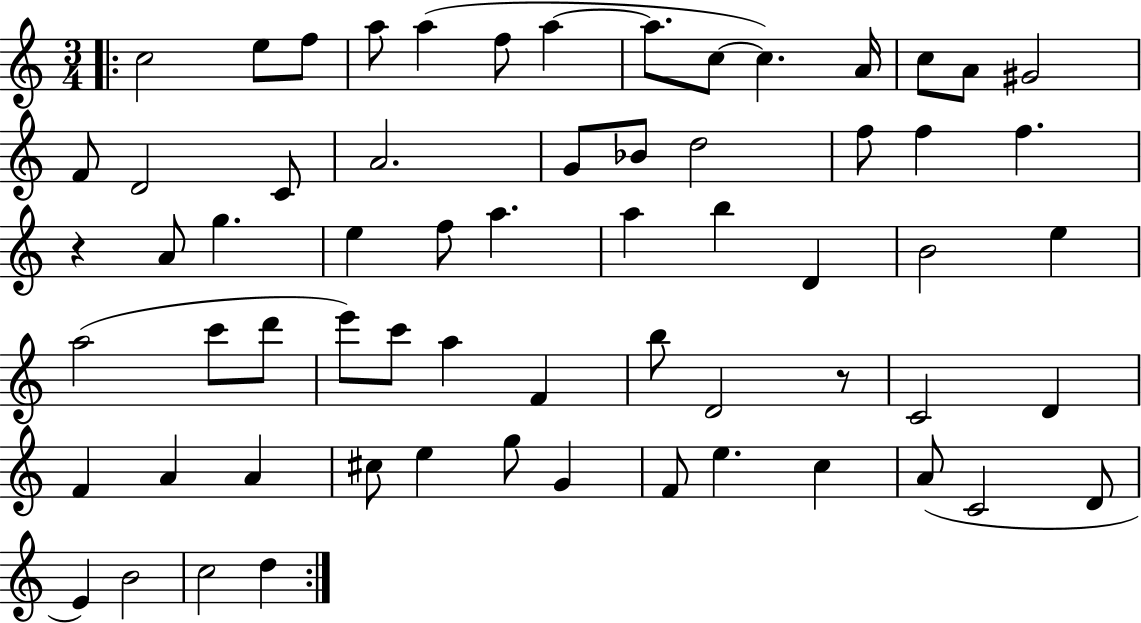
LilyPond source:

{
  \clef treble
  \numericTimeSignature
  \time 3/4
  \key c \major
  \repeat volta 2 { \bar ".|:" c''2 e''8 f''8 | a''8 a''4( f''8 a''4~ | a''8. c''8~ c''4.) a'16 | c''8 a'8 gis'2 | \break f'8 d'2 c'8 | a'2. | g'8 bes'8 d''2 | f''8 f''4 f''4. | \break r4 a'8 g''4. | e''4 f''8 a''4. | a''4 b''4 d'4 | b'2 e''4 | \break a''2( c'''8 d'''8 | e'''8) c'''8 a''4 f'4 | b''8 d'2 r8 | c'2 d'4 | \break f'4 a'4 a'4 | cis''8 e''4 g''8 g'4 | f'8 e''4. c''4 | a'8( c'2 d'8 | \break e'4) b'2 | c''2 d''4 | }
}